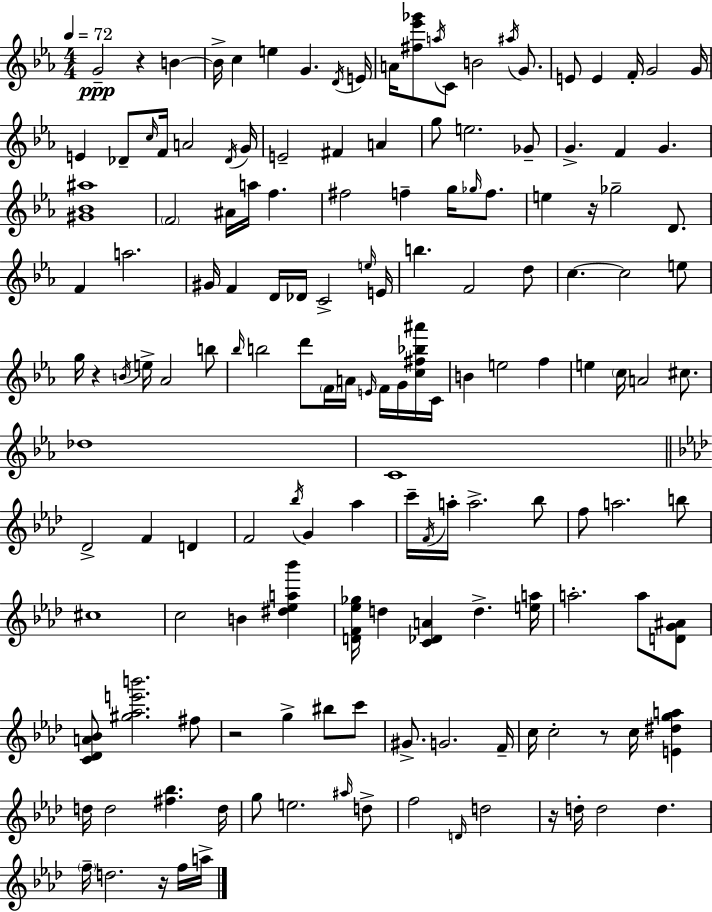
{
  \clef treble
  \numericTimeSignature
  \time 4/4
  \key ees \major
  \tempo 4 = 72
  g'2--\ppp r4 b'4~ | b'16-> c''4 e''4 g'4. \acciaccatura { d'16 } e'16 | a'16 <fis'' ees''' ges'''>8 \acciaccatura { a''16 } c'8 b'2 \acciaccatura { ais''16 } g'8. | e'8 e'4 f'16-. g'2 g'16 | \break e'4 des'8-- \grace { c''16 } f'16 a'2 \acciaccatura { des'16 } g'16 | e'2-- fis'4 a'4 | g''8 e''2. ges'8-- | g'4.-> f'4 g'4. | \break <gis' bes' ais''>1 | \parenthesize f'2 ais'16 a''16 f''4. | fis''2 f''4-- g''16 \grace { ges''16 } f''8. | e''4 r16 ges''2-- d'8. | \break f'4 a''2. | gis'16 f'4 d'16 des'16 c'2-> \grace { e''16 } e'16 | b''4. f'2 d''8 | c''4.~ c''2 e''8 | \break g''16 r4 \acciaccatura { b'16 } e''16-> aes'2 b''8 | \grace { bes''16 } b''2 d'''8 \parenthesize f'16 a'16 \grace { e'16 } f'16 g'16 <c'' fis'' bes'' ais'''>16 c'16 | b'4 e''2 f''4 | e''4 \parenthesize c''16 a'2 cis''8. | \break des''1 | c'1 | \bar "||" \break \key f \minor des'2-> f'4 d'4 | f'2 \acciaccatura { bes''16 } g'4 aes''4 | c'''16-- \acciaccatura { f'16 } a''16-. a''2.-> bes''8 | f''8 a''2. b''8 | \break cis''1 | c''2 b'4 <dis'' ees'' a'' bes'''>4 | <d' f' ees'' ges''>16 d''4 <c' des' a'>4 d''4.-> <e'' a''>16 | a''2.-. a''8 <d' g' ais'>8 | \break <c' des' a' bes'>8 <gis'' aes'' e''' b'''>2. fis''8 | r2 g''4-> bis''8 c'''8 | gis'8.-> g'2. f'16-- | c''16 c''2-. r8 c''16 <e' dis'' g'' a''>4 | \break d''16 d''2 <fis'' bes''>4. d''16 | g''8 e''2. \grace { ais''16 } d''8-> | f''2 \grace { d'16 } d''2 | r16 d''16-. d''2 d''4. | \break \parenthesize f''16-- d''2. r16 f''16 a''16-> | \bar "|."
}